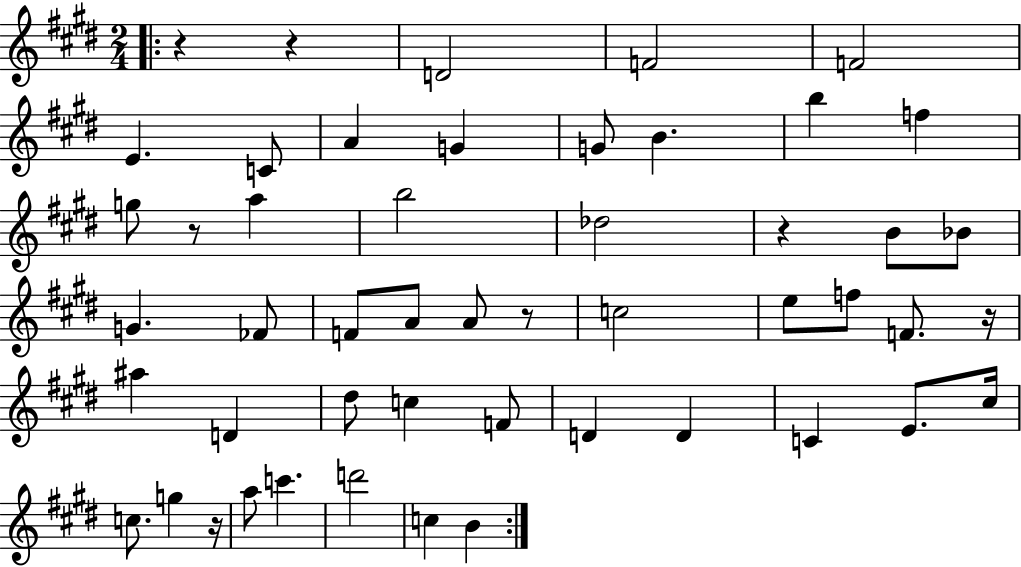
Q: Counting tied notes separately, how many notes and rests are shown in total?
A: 50